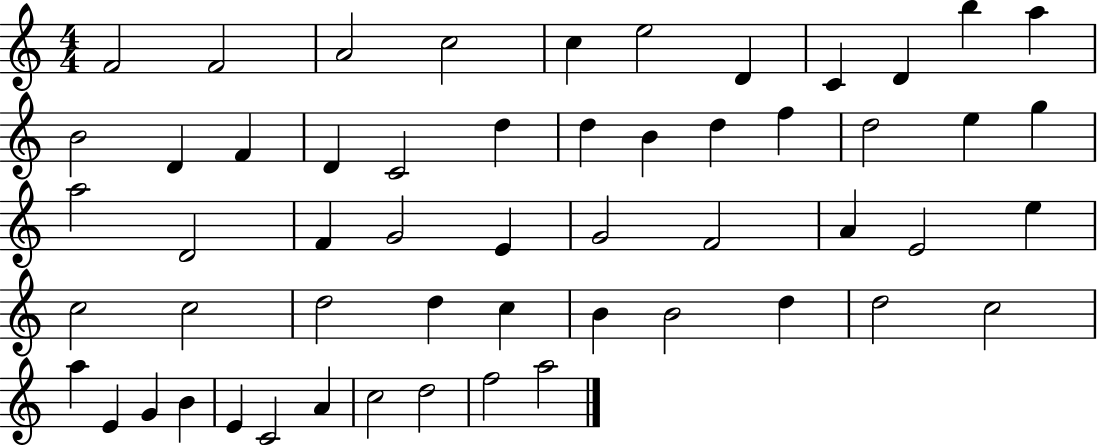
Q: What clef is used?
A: treble